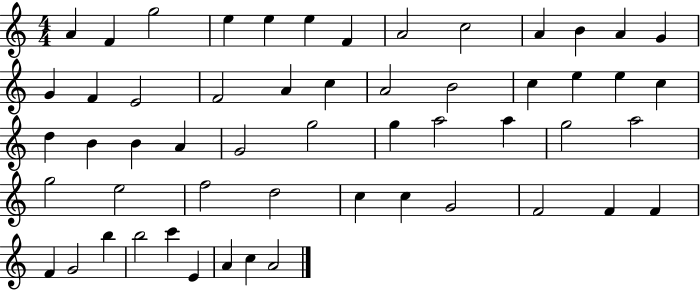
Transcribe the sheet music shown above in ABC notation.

X:1
T:
M:4/4
L:1/8
K:C
A2 F2 g4 | e2 e2 e2 F2 | A4 c4 | A2 B2 A2 G2 |
G2 F2 E4 | F4 A2 c2 | A4 B4 | c2 e2 e2 c2 |
d2 B2 B2 A2 | G4 g4 | g2 a4 a2 | g4 a4 |
g4 e4 | f4 d4 | c2 c2 G4 | F4 F2 F2 |
F2 G4 b2 | b4 c'2 E2 | A2 c2 A4 |]